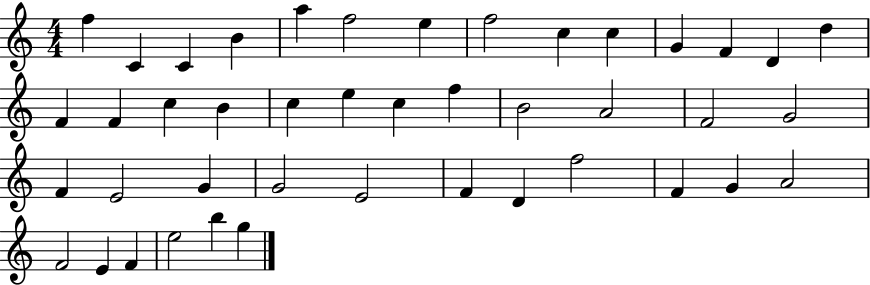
F5/q C4/q C4/q B4/q A5/q F5/h E5/q F5/h C5/q C5/q G4/q F4/q D4/q D5/q F4/q F4/q C5/q B4/q C5/q E5/q C5/q F5/q B4/h A4/h F4/h G4/h F4/q E4/h G4/q G4/h E4/h F4/q D4/q F5/h F4/q G4/q A4/h F4/h E4/q F4/q E5/h B5/q G5/q